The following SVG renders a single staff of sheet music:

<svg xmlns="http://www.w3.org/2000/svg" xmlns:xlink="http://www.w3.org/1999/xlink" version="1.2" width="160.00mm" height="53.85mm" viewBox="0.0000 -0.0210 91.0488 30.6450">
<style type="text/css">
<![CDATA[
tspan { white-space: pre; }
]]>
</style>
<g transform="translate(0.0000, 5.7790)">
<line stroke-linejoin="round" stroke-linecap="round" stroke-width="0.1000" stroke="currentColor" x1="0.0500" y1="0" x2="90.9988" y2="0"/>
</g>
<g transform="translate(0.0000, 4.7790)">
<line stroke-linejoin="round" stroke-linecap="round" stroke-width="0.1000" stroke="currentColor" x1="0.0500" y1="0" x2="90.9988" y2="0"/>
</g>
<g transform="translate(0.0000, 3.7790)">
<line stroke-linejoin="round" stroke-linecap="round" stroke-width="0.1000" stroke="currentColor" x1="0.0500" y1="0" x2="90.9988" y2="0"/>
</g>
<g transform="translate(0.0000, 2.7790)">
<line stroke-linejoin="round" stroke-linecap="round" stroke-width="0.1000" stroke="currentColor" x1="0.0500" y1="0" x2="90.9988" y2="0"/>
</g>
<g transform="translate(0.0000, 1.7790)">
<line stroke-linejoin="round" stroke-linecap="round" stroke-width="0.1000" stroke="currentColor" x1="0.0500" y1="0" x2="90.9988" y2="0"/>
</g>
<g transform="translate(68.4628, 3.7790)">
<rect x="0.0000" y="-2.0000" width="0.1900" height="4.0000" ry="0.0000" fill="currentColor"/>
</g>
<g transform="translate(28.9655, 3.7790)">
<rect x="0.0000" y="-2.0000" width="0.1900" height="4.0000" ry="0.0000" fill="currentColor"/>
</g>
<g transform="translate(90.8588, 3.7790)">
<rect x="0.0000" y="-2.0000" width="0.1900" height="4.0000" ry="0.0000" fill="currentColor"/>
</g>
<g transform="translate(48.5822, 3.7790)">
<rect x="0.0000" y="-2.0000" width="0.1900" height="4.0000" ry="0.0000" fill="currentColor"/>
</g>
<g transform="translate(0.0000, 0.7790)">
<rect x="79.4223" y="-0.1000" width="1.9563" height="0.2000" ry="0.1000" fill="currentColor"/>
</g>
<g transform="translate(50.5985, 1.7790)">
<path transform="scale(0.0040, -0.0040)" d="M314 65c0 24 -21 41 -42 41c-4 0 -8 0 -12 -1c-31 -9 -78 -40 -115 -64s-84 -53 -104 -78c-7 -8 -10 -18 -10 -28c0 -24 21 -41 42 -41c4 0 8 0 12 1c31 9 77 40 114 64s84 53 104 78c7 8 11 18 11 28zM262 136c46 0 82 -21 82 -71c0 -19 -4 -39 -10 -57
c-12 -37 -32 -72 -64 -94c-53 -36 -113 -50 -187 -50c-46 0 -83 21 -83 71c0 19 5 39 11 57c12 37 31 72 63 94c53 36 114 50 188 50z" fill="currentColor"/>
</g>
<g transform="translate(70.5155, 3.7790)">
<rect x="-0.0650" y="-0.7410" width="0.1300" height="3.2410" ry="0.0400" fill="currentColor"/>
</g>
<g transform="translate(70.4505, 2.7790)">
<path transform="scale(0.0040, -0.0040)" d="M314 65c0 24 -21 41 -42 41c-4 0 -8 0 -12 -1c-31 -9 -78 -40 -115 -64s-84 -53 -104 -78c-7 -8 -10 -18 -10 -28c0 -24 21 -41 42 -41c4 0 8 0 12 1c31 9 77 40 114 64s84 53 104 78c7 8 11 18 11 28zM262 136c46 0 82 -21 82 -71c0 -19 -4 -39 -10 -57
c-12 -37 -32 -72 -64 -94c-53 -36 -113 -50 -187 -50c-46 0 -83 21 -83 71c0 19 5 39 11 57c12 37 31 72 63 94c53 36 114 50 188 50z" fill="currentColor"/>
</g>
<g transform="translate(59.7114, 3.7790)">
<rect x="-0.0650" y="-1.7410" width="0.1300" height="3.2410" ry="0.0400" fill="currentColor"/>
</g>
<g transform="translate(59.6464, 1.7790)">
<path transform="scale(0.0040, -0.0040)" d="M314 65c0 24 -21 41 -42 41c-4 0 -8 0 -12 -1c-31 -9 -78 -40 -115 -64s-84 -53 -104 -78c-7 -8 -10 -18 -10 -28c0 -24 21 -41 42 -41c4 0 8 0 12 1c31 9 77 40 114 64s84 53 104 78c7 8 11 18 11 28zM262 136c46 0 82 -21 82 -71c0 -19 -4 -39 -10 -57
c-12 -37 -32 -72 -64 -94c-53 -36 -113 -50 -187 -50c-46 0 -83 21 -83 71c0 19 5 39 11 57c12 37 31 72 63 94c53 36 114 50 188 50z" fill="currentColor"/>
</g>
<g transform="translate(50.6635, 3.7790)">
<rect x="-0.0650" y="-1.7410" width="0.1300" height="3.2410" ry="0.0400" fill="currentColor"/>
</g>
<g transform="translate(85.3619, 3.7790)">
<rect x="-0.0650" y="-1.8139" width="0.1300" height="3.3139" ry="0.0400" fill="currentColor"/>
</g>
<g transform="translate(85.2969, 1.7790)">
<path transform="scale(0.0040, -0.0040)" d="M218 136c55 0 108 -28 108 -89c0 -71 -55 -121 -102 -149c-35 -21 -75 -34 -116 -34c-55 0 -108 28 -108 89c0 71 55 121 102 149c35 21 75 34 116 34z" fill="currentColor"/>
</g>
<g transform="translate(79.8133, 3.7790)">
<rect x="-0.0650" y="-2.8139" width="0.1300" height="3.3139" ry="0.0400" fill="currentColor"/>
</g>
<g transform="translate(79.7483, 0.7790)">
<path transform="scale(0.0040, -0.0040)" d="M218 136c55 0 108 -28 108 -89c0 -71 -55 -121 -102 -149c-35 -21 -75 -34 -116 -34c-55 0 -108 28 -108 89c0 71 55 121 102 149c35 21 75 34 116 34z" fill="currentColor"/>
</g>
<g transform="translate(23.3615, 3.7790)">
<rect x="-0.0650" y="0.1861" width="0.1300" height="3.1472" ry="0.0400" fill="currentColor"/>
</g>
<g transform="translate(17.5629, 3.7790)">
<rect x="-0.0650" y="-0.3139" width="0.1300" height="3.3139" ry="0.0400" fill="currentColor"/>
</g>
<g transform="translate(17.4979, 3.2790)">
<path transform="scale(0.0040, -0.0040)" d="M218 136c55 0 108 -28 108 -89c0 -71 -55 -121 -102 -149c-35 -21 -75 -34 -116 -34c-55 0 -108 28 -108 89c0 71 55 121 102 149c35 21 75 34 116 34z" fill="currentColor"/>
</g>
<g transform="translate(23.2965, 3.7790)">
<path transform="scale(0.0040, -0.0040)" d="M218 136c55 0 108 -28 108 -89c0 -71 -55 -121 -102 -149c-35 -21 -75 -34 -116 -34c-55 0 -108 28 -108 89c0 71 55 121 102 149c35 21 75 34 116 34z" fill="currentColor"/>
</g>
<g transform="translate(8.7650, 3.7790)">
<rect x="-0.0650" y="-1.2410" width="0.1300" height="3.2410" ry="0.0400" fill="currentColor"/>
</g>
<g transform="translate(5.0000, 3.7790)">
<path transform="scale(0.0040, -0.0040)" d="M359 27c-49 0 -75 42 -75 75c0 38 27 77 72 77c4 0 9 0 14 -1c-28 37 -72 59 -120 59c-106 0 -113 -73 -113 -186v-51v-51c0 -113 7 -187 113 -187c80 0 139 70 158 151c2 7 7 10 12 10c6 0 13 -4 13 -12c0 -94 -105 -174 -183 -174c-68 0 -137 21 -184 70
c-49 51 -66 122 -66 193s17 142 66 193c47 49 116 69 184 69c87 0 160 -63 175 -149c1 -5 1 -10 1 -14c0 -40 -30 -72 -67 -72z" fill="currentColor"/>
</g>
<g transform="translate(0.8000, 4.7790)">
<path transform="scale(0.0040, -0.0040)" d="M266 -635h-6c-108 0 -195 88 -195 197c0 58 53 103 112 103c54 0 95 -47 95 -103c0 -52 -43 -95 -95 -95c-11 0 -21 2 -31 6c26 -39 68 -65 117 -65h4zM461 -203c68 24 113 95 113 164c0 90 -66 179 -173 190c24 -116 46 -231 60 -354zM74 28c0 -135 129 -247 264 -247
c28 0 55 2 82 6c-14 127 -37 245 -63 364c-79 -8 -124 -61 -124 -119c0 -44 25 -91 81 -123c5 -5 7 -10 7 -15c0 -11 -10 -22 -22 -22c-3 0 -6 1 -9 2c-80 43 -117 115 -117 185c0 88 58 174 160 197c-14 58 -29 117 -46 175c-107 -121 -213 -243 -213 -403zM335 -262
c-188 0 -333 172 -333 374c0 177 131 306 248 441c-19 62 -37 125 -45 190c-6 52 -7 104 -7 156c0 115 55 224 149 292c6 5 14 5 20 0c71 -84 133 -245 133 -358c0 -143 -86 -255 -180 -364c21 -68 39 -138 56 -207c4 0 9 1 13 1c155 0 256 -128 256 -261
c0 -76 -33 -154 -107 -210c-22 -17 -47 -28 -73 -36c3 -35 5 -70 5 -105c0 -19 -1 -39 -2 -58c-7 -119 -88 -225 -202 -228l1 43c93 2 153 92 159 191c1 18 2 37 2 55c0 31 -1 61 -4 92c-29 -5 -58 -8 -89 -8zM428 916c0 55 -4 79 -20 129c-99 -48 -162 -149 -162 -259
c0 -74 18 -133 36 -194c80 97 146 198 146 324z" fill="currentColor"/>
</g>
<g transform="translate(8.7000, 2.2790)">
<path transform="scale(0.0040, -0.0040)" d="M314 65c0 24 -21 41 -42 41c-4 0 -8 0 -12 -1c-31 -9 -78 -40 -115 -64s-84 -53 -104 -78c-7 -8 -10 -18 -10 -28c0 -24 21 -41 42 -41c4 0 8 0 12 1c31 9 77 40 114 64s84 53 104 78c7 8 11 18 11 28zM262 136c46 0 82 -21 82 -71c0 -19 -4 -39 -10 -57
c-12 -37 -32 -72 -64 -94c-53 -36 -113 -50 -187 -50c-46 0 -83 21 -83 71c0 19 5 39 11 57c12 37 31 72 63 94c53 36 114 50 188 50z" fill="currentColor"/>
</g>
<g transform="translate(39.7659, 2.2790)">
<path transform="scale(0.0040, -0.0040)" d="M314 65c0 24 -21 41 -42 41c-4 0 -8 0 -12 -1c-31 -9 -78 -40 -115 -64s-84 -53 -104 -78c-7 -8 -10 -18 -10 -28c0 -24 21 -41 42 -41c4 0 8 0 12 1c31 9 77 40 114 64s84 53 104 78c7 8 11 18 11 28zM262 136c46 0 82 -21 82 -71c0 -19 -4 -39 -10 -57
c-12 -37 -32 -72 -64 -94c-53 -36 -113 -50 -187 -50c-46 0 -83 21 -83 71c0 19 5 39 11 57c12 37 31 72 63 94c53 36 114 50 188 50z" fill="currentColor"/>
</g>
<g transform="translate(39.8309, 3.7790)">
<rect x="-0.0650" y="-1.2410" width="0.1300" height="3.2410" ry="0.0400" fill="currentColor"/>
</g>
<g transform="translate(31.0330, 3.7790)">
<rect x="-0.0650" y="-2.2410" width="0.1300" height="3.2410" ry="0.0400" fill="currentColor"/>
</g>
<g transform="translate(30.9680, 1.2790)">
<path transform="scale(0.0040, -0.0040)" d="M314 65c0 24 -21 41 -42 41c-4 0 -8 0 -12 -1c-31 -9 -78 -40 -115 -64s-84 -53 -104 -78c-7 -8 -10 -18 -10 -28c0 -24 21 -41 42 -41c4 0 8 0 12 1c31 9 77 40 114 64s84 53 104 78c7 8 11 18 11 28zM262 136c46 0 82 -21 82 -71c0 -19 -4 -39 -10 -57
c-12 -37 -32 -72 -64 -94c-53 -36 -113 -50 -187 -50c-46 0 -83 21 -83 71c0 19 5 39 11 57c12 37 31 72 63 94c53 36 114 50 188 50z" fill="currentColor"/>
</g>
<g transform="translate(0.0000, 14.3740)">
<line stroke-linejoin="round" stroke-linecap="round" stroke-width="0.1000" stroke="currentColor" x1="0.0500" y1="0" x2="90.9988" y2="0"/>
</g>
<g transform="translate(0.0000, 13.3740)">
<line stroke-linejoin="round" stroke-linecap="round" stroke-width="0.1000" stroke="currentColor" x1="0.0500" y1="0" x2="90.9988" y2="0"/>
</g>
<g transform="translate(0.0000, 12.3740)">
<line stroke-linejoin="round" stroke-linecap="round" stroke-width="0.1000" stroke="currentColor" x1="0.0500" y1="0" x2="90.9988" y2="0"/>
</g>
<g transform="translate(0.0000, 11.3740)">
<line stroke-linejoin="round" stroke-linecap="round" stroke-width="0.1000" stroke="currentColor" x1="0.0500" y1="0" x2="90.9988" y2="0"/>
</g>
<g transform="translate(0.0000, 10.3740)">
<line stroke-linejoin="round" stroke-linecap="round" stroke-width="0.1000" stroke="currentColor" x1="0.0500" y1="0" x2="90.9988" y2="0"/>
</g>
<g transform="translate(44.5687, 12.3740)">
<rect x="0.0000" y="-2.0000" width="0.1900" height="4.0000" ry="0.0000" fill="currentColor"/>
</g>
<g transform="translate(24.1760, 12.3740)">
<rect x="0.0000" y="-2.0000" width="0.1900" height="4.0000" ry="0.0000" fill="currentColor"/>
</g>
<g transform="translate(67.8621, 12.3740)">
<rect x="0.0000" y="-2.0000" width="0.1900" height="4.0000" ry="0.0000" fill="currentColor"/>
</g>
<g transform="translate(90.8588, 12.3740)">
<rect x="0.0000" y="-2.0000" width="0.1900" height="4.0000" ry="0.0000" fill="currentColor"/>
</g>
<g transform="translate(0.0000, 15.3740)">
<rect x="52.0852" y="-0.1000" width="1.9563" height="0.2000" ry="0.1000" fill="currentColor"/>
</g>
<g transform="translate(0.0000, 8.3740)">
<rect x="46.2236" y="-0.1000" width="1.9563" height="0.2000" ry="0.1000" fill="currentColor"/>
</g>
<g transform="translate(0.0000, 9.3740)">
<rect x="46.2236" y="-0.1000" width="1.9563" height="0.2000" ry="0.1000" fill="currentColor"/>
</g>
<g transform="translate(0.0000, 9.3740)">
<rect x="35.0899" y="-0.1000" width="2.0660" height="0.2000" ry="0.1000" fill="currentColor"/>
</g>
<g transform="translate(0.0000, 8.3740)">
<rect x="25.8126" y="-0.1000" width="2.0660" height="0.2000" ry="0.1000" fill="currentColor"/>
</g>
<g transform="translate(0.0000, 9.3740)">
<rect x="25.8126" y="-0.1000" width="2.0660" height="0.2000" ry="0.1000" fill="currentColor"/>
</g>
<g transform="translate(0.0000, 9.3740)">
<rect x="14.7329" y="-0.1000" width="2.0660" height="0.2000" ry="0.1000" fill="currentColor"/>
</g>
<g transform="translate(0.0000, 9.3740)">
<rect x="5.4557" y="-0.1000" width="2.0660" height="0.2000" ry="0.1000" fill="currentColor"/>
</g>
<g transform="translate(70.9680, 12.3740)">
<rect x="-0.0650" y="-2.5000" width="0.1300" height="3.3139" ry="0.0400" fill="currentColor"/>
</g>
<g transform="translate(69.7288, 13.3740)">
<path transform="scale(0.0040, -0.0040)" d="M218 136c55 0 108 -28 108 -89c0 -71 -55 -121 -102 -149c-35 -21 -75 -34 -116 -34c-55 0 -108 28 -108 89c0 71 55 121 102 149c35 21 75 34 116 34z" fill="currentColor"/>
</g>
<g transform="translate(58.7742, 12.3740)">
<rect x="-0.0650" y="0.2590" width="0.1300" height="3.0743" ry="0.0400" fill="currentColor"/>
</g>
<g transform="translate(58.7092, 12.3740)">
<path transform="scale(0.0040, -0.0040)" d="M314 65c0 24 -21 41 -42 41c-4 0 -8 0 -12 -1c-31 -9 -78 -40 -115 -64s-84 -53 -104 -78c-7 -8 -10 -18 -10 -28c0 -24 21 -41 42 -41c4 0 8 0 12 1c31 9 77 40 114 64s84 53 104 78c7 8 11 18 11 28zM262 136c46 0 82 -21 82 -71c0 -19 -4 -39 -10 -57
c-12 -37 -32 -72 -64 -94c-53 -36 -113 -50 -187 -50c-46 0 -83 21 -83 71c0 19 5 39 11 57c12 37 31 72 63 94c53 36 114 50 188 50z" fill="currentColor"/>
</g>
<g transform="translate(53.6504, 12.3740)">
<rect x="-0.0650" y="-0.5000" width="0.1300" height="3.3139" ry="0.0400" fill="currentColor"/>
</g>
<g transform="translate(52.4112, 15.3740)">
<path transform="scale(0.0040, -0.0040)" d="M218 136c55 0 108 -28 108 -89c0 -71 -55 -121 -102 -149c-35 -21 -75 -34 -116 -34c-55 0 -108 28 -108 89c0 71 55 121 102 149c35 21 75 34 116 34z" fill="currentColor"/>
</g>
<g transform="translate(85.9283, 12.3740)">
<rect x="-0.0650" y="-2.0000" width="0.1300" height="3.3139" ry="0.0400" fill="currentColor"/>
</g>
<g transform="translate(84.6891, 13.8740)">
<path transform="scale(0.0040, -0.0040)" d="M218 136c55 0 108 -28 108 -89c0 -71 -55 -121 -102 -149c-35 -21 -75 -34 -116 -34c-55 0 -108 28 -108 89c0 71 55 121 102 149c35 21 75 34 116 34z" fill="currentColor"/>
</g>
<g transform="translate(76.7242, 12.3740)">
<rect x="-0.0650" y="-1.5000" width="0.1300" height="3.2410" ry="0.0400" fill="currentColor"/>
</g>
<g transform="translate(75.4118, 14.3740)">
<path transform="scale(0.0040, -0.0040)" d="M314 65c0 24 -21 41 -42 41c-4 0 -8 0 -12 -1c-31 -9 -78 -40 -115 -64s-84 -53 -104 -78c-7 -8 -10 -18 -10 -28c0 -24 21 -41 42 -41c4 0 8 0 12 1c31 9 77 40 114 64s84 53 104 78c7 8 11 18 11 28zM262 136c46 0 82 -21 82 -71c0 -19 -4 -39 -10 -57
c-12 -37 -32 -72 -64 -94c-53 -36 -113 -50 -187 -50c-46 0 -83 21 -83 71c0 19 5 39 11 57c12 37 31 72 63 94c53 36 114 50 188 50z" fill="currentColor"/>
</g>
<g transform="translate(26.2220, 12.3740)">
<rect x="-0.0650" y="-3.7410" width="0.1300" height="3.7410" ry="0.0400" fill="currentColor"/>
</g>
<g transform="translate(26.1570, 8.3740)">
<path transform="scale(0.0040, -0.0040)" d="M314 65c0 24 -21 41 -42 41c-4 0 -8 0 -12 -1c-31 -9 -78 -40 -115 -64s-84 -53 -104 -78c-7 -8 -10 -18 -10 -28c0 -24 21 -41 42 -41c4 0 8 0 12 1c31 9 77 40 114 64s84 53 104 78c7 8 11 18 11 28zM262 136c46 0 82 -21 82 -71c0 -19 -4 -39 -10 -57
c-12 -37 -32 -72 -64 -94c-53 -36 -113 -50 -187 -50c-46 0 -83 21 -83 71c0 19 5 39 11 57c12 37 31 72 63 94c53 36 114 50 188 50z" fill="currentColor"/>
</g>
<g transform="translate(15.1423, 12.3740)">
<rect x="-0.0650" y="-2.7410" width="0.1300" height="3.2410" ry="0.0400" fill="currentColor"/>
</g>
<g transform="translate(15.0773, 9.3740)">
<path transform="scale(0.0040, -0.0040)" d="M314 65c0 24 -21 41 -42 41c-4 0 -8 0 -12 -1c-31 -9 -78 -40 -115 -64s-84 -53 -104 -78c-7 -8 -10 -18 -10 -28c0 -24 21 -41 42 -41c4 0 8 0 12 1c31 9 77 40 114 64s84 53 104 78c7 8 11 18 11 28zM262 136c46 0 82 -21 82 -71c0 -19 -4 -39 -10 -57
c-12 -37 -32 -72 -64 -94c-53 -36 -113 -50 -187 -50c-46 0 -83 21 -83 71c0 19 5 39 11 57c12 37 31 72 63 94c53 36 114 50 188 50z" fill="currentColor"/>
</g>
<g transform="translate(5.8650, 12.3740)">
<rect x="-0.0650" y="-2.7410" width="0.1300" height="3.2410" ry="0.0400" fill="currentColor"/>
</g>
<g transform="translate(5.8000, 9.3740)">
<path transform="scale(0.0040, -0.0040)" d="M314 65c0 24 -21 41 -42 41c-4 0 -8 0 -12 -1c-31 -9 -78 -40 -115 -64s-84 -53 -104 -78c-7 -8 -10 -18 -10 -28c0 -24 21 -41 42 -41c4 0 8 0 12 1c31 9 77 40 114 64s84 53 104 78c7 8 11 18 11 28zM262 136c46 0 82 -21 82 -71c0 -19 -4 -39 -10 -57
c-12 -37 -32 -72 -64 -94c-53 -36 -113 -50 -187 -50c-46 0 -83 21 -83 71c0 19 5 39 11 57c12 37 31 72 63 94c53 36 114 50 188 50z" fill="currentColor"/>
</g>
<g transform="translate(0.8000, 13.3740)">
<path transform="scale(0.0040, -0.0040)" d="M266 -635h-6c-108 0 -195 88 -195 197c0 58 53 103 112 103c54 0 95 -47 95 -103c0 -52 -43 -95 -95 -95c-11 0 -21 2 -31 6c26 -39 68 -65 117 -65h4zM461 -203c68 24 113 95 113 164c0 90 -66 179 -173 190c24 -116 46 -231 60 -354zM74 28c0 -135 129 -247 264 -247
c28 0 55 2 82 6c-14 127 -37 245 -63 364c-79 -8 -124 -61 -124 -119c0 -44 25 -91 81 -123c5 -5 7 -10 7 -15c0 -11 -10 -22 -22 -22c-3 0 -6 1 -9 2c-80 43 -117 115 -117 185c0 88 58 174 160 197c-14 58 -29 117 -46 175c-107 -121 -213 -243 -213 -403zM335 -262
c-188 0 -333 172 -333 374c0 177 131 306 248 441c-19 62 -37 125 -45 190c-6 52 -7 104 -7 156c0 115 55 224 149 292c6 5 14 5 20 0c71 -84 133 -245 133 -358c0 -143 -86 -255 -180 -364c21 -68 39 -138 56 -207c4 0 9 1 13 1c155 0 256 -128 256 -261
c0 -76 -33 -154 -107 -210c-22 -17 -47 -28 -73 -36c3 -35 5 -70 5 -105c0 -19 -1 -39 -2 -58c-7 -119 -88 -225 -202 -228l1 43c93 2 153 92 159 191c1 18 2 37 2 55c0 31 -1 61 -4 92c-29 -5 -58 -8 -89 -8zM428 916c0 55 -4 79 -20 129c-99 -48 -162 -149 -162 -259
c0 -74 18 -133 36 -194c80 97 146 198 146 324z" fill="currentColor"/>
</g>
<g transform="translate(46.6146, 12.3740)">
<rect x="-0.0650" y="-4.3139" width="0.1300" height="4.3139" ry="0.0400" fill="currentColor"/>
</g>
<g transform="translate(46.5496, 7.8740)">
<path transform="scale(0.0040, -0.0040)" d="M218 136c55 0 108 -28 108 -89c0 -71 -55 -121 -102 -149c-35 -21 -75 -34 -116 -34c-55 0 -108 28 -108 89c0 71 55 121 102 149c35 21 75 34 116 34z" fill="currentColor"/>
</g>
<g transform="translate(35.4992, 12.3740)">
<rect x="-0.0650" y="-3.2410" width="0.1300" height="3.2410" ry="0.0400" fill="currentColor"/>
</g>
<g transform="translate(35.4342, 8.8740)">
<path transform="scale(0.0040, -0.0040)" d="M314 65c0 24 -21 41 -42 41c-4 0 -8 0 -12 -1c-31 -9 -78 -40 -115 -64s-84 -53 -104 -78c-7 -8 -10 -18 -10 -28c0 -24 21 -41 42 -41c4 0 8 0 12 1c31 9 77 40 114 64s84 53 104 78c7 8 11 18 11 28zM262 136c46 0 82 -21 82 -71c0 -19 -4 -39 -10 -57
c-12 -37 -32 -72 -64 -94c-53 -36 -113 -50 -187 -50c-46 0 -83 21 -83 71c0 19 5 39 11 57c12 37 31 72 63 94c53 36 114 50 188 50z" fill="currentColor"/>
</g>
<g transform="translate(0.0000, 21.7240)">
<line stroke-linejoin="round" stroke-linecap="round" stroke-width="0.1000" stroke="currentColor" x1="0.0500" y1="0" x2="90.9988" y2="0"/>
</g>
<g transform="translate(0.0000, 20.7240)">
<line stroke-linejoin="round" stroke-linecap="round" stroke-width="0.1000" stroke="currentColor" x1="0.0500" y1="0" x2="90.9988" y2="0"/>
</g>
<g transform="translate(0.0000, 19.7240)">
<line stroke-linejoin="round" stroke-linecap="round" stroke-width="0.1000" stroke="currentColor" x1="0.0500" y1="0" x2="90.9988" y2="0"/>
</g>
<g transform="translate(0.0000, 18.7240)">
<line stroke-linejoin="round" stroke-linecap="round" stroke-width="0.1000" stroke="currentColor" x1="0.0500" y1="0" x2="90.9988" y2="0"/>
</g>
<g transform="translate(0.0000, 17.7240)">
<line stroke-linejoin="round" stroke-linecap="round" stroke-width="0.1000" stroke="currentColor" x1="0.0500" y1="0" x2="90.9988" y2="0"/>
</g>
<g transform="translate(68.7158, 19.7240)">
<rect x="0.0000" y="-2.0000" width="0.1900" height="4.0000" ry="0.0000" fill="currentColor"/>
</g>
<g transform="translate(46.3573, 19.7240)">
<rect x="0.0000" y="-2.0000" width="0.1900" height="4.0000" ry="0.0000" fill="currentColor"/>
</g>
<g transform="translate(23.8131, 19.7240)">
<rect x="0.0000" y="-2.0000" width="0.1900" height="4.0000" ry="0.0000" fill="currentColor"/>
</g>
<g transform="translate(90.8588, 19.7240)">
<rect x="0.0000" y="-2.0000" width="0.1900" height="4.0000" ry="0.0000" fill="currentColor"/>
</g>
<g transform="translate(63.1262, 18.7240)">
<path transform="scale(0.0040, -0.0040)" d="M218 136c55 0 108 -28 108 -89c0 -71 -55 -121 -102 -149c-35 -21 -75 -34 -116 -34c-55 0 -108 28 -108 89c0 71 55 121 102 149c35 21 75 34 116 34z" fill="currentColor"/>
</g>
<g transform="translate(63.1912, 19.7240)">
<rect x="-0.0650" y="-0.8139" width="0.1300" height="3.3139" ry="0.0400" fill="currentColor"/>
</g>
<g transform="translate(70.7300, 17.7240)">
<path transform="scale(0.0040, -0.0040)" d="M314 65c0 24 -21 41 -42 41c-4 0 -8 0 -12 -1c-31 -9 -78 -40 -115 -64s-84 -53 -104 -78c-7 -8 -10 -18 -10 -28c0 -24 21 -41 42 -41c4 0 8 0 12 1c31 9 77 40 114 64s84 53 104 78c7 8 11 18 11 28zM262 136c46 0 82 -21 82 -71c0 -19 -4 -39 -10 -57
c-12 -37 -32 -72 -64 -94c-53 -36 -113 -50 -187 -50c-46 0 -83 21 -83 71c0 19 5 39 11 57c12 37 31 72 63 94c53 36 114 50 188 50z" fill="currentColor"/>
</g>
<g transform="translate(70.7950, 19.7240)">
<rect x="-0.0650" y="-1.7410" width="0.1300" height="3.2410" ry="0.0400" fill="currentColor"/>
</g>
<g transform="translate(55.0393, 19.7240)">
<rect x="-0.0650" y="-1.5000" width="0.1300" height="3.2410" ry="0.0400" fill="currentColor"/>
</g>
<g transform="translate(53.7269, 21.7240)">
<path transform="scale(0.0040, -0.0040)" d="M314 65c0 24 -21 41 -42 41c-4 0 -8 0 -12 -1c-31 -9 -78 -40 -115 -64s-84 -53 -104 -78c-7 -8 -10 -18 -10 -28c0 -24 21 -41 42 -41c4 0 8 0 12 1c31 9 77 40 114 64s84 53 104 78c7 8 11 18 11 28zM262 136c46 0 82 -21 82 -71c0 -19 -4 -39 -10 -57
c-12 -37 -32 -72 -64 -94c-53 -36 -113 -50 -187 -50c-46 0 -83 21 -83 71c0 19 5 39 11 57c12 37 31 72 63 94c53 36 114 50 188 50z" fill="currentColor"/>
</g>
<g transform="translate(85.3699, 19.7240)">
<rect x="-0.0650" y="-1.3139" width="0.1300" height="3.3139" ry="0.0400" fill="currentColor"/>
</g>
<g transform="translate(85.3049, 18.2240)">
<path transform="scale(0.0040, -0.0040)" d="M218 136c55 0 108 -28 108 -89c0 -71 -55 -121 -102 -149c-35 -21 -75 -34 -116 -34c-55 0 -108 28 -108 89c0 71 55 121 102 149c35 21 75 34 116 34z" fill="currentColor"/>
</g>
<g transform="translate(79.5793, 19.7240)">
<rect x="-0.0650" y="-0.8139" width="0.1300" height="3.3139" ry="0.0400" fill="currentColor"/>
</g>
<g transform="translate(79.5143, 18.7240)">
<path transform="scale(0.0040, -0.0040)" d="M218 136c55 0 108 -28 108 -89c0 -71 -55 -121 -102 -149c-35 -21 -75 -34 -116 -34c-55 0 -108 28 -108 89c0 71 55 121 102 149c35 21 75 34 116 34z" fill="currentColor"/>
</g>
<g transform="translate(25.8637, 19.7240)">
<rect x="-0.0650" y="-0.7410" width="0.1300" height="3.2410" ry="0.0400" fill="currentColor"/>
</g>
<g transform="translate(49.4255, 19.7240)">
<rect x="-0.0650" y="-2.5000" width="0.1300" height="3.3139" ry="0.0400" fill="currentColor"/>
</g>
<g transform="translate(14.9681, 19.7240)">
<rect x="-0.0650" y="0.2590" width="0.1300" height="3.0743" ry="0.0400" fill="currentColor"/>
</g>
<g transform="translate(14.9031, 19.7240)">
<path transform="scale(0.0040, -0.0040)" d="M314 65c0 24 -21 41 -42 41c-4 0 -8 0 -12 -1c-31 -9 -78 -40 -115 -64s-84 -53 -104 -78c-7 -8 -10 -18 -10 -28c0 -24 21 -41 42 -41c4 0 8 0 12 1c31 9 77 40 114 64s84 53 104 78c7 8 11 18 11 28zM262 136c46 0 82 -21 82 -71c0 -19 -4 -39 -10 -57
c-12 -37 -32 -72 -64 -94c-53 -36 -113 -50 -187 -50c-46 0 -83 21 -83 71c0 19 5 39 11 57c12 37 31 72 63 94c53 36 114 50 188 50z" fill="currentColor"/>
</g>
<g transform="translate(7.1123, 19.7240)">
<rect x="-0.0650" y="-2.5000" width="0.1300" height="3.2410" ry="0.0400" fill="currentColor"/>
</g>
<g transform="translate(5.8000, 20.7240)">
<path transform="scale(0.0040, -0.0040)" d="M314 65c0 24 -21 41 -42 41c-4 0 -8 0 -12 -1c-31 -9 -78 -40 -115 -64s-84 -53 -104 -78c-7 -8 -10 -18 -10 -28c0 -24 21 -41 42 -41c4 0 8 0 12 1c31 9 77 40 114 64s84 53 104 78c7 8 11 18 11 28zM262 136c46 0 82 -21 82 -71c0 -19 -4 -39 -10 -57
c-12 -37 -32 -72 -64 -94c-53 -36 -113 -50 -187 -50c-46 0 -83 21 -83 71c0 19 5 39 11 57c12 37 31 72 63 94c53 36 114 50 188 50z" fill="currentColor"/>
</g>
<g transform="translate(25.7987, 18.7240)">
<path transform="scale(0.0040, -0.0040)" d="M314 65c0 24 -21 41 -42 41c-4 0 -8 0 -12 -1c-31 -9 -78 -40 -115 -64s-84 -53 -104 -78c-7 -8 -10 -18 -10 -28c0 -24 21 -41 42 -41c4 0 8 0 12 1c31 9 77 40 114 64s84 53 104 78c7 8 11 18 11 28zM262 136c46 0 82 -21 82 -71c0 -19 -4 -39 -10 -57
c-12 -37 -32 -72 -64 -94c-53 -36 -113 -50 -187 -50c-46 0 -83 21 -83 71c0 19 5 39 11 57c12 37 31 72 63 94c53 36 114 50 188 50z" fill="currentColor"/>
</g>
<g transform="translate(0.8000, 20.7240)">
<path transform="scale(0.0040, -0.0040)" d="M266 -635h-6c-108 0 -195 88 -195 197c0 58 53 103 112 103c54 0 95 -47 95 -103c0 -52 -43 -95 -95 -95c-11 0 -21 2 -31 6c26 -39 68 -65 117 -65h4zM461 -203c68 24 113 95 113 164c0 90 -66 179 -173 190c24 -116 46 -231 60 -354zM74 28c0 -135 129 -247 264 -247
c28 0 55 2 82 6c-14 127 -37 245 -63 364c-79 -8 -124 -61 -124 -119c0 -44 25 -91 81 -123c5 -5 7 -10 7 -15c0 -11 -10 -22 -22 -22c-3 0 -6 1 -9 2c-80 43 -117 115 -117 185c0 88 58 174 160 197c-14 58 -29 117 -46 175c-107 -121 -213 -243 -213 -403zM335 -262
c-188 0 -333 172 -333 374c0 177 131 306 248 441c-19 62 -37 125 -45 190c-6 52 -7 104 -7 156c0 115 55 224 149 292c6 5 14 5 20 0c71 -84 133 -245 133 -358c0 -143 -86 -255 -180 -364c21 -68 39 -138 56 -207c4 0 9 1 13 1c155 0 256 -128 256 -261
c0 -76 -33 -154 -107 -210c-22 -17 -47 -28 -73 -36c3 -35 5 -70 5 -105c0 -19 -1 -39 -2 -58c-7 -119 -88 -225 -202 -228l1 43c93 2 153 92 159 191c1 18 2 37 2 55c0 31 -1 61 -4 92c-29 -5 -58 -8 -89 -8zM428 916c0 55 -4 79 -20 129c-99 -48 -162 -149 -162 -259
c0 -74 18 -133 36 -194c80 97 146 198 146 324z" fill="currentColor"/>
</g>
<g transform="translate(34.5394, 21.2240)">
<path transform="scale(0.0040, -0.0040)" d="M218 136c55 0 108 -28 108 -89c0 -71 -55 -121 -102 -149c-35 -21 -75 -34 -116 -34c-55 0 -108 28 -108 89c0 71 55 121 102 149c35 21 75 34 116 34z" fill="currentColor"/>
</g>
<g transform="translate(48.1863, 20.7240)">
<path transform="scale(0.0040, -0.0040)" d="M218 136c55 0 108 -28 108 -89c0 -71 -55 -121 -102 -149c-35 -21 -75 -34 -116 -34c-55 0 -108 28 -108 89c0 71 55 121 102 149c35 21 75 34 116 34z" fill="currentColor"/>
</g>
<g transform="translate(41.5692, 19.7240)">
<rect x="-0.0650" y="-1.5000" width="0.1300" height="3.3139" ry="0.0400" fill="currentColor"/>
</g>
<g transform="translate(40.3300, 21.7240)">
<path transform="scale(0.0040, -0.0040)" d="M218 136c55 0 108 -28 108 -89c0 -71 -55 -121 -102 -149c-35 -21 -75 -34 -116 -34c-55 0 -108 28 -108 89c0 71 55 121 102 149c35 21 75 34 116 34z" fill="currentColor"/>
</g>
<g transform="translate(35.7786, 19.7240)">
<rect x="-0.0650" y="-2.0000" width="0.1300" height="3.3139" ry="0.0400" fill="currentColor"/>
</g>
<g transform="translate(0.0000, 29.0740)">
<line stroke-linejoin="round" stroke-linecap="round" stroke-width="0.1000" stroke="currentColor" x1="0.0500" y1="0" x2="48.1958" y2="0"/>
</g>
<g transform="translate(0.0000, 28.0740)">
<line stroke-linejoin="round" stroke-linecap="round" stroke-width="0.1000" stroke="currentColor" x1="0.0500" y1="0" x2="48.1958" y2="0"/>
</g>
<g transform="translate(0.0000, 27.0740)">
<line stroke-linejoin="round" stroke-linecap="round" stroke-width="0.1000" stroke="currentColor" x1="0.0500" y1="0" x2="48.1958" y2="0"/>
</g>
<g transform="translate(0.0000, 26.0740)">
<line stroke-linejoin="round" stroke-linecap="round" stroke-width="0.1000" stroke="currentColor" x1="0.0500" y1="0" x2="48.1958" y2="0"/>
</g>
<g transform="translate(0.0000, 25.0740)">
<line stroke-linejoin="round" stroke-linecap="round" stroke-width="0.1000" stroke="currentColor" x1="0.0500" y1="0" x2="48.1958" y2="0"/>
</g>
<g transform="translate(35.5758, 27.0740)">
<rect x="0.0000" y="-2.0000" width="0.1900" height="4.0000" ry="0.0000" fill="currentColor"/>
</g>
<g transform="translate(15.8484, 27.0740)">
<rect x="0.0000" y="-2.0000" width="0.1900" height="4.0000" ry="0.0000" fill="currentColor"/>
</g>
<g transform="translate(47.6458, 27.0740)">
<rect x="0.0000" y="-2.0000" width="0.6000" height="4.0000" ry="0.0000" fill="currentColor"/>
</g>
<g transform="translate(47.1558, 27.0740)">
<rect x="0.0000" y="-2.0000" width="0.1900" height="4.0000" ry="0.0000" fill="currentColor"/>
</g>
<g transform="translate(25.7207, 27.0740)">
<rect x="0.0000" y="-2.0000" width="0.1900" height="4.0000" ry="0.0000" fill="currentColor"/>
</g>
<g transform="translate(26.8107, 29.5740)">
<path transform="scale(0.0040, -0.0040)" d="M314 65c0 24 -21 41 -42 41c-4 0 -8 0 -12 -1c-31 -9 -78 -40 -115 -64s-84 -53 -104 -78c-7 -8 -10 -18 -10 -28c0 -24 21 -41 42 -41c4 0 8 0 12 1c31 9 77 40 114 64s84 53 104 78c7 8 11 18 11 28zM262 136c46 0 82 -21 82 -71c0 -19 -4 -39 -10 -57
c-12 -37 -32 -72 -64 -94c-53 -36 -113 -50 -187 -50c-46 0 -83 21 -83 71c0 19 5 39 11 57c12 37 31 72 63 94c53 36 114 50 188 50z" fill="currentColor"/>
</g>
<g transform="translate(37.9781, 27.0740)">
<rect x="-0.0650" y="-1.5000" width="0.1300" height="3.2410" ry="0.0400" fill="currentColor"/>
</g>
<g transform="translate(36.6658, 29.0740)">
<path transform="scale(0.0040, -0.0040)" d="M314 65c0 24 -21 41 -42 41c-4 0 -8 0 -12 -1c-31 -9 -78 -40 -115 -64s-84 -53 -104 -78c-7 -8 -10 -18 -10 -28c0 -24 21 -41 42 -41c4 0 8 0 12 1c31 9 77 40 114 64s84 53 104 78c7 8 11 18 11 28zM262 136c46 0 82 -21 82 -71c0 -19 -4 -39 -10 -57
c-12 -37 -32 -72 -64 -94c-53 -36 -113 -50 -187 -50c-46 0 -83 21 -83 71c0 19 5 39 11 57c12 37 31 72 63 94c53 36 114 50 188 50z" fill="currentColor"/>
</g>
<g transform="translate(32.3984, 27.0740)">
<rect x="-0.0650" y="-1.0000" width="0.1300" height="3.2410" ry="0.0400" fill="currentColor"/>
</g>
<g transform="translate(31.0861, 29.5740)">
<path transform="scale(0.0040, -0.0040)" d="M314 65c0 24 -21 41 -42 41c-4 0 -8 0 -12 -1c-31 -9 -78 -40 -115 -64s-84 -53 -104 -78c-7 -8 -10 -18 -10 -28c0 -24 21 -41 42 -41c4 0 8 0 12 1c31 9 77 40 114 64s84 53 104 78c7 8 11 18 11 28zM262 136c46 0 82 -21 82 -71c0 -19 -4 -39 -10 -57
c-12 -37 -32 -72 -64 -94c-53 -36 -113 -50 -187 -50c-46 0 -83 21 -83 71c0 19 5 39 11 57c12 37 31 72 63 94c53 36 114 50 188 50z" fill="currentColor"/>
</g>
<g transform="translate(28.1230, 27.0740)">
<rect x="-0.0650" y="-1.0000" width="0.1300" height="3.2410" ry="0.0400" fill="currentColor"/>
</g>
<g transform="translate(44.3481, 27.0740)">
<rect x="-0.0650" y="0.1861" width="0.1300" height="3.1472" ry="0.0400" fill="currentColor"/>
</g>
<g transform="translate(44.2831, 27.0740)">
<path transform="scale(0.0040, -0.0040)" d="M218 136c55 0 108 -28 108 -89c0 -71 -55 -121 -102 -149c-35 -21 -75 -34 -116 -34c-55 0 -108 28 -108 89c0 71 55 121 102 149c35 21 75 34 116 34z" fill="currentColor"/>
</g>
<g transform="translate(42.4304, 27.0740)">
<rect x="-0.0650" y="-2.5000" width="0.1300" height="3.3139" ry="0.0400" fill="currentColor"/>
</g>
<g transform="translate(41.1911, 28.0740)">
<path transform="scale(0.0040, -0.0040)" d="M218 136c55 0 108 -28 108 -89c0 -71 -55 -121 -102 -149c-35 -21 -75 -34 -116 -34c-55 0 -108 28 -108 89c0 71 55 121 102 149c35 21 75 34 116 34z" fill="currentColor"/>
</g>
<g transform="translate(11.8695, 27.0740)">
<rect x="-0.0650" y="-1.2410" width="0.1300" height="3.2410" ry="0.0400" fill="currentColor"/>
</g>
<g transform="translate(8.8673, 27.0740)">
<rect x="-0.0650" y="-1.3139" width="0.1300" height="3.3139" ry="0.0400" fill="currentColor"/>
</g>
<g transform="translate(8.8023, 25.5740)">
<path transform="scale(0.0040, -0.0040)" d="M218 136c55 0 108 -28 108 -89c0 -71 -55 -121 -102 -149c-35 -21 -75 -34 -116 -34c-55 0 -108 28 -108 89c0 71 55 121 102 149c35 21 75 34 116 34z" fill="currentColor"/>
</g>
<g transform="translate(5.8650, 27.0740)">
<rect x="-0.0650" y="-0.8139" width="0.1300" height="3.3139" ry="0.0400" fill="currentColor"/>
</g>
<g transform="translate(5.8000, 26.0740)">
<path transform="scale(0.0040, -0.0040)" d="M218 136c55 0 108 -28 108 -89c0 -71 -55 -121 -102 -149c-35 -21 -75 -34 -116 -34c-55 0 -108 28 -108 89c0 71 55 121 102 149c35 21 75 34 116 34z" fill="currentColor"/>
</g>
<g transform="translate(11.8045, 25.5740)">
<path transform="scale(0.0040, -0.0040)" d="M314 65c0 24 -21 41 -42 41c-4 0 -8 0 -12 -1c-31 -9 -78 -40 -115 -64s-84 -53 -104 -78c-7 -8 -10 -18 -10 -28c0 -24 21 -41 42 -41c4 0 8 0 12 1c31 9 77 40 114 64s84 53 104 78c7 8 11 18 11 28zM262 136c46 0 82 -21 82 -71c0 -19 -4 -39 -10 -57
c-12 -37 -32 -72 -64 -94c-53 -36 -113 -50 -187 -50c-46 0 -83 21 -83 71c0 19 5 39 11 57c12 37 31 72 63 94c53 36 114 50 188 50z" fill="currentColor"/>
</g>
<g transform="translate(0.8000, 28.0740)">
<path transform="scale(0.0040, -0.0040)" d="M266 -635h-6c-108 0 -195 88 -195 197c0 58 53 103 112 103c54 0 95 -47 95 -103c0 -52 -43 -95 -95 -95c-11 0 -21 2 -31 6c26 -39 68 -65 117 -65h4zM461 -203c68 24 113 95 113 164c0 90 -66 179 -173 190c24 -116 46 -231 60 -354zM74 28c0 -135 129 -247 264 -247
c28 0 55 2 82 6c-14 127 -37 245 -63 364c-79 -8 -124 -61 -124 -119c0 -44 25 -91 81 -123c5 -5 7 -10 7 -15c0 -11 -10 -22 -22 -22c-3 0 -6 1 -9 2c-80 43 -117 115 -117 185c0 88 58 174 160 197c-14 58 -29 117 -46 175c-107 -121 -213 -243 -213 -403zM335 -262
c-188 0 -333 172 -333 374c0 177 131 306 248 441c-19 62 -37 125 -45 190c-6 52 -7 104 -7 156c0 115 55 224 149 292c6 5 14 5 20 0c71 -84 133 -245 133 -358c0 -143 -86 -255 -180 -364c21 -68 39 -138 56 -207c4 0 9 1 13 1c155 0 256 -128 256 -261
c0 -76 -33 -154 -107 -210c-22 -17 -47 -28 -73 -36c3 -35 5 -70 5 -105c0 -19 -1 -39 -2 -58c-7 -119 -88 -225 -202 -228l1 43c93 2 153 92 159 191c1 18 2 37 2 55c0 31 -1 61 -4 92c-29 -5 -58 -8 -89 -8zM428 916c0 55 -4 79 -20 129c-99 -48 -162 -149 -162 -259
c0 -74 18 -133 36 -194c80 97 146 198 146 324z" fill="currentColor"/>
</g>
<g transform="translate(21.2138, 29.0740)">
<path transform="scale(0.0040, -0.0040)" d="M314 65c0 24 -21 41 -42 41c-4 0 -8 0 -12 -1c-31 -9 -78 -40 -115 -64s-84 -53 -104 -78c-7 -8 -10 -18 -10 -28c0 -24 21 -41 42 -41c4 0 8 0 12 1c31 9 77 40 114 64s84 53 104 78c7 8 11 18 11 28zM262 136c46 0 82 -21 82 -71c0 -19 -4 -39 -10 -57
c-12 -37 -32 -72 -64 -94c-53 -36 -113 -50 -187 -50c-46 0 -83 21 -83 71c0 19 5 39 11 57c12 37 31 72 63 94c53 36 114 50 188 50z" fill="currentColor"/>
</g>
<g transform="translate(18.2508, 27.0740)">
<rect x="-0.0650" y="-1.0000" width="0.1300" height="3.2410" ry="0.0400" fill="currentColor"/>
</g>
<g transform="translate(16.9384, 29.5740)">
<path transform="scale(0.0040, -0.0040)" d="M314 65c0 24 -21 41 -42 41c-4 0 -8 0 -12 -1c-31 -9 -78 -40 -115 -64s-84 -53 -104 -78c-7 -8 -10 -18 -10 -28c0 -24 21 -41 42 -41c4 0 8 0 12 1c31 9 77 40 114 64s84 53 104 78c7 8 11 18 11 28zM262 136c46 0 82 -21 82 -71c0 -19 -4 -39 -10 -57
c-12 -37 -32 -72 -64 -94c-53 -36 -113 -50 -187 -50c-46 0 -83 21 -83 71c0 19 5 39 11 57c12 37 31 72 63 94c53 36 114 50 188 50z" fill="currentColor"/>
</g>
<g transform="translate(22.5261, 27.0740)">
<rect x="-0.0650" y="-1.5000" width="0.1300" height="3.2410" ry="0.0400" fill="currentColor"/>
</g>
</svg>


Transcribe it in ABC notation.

X:1
T:
M:C
L:1/8
K:C
e4 c2 B2 | g4 e4 | f4 f4 | d4 a2 f2 |
a4 a4 | c'4 b4 | d'2 C2 B4 | G2 E4 F2 |
G4 B4 | d4 F2 E2 | G2 E4 d2 | f4 d2 e2 |
d2 e2 e4 | D4 E4 | D4 D4 | E4 G2 B2 |]